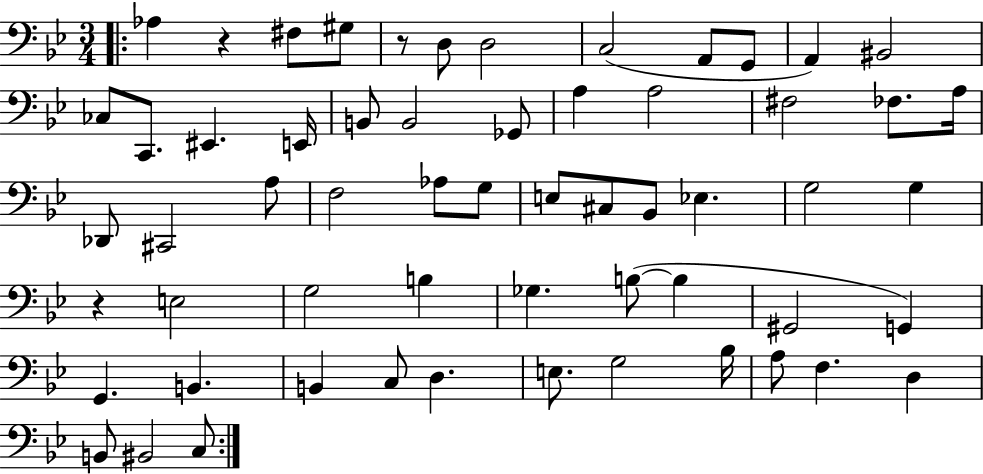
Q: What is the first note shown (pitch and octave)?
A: Ab3